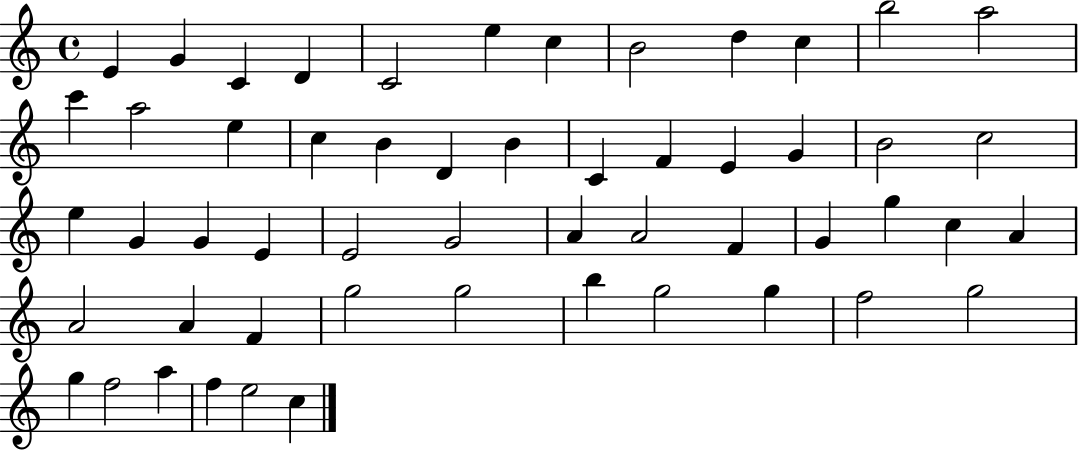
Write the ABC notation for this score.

X:1
T:
M:C
L:1/8
K:C
E2 G2 C2 D2 | C4 e2 c2 | B4 d2 c2 | b4 a4 |
c'2 a4 e2 | c2 B2 D2 B2 | C2 F2 E2 G2 | B4 c4 |
e2 G2 G2 E2 | E4 G4 | A2 A4 F2 | G2 g2 c2 A2 |
A4 A2 F2 | g4 g4 | b2 g4 g2 | f4 g4 |
g2 f4 a2 | f2 e4 c2 |]